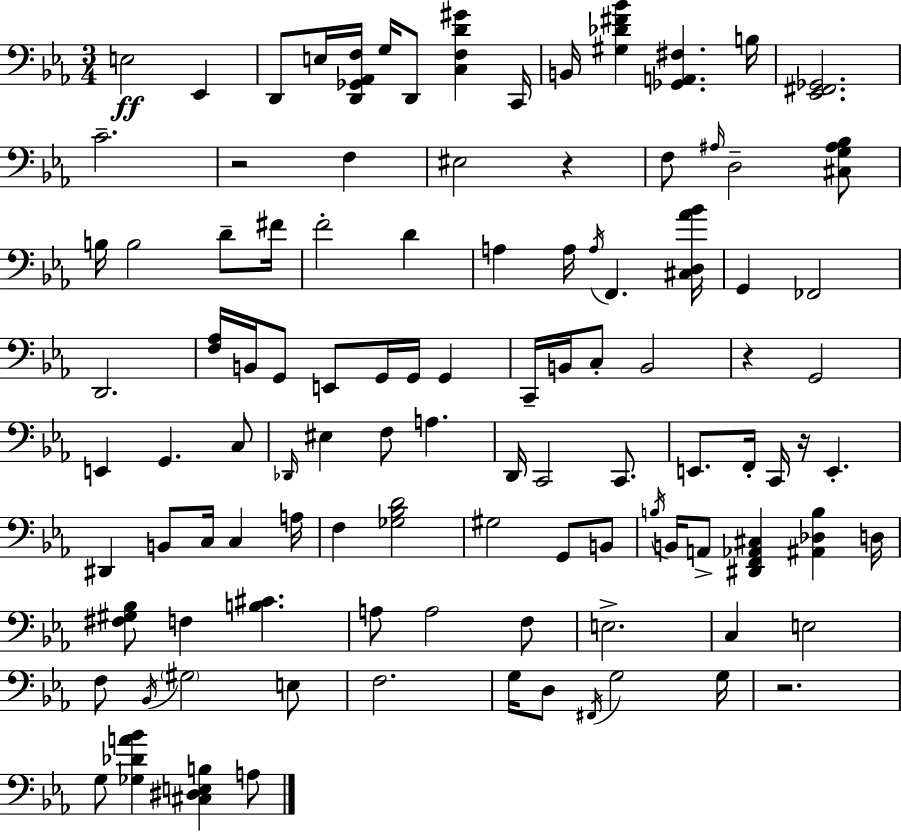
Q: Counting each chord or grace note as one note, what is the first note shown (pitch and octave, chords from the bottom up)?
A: E3